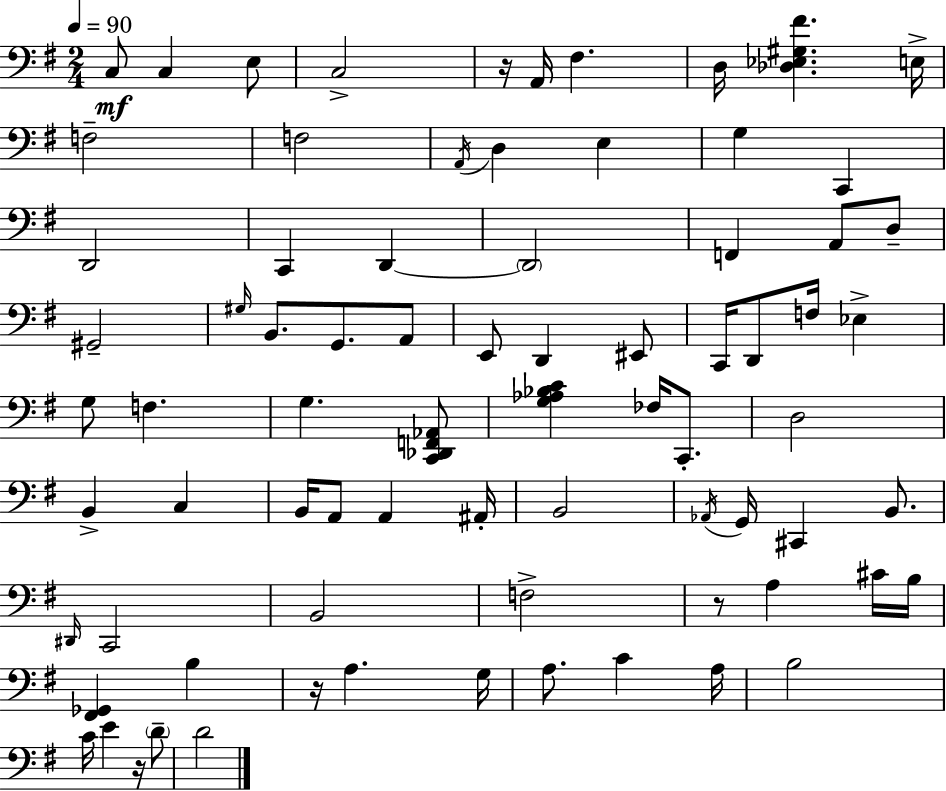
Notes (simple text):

C3/e C3/q E3/e C3/h R/s A2/s F#3/q. D3/s [Db3,Eb3,G#3,F#4]/q. E3/s F3/h F3/h {A2/s} D3/q E3/q G3/q C2/q D2/h C2/q D2/q D2/h F2/q A2/e D3/e G#2/h {G#3/s} B2/e. G2/e. A2/e E2/e D2/q E#2/e C2/s D2/e F3/s Eb3/q G3/e F3/q. G3/q. [C2,Db2,F2,Ab2]/e [G3,Ab3,Bb3,C4]/q Fb3/s C2/e. D3/h B2/q C3/q B2/s A2/e A2/q A#2/s B2/h {Ab2/s} G2/s C#2/q B2/e. {D#2/s} C2/h B2/h F3/h R/e A3/q C#4/s B3/s [F#2,Gb2]/q B3/q R/s A3/q. G3/s A3/e. C4/q A3/s B3/h C4/s E4/q R/s D4/e D4/h